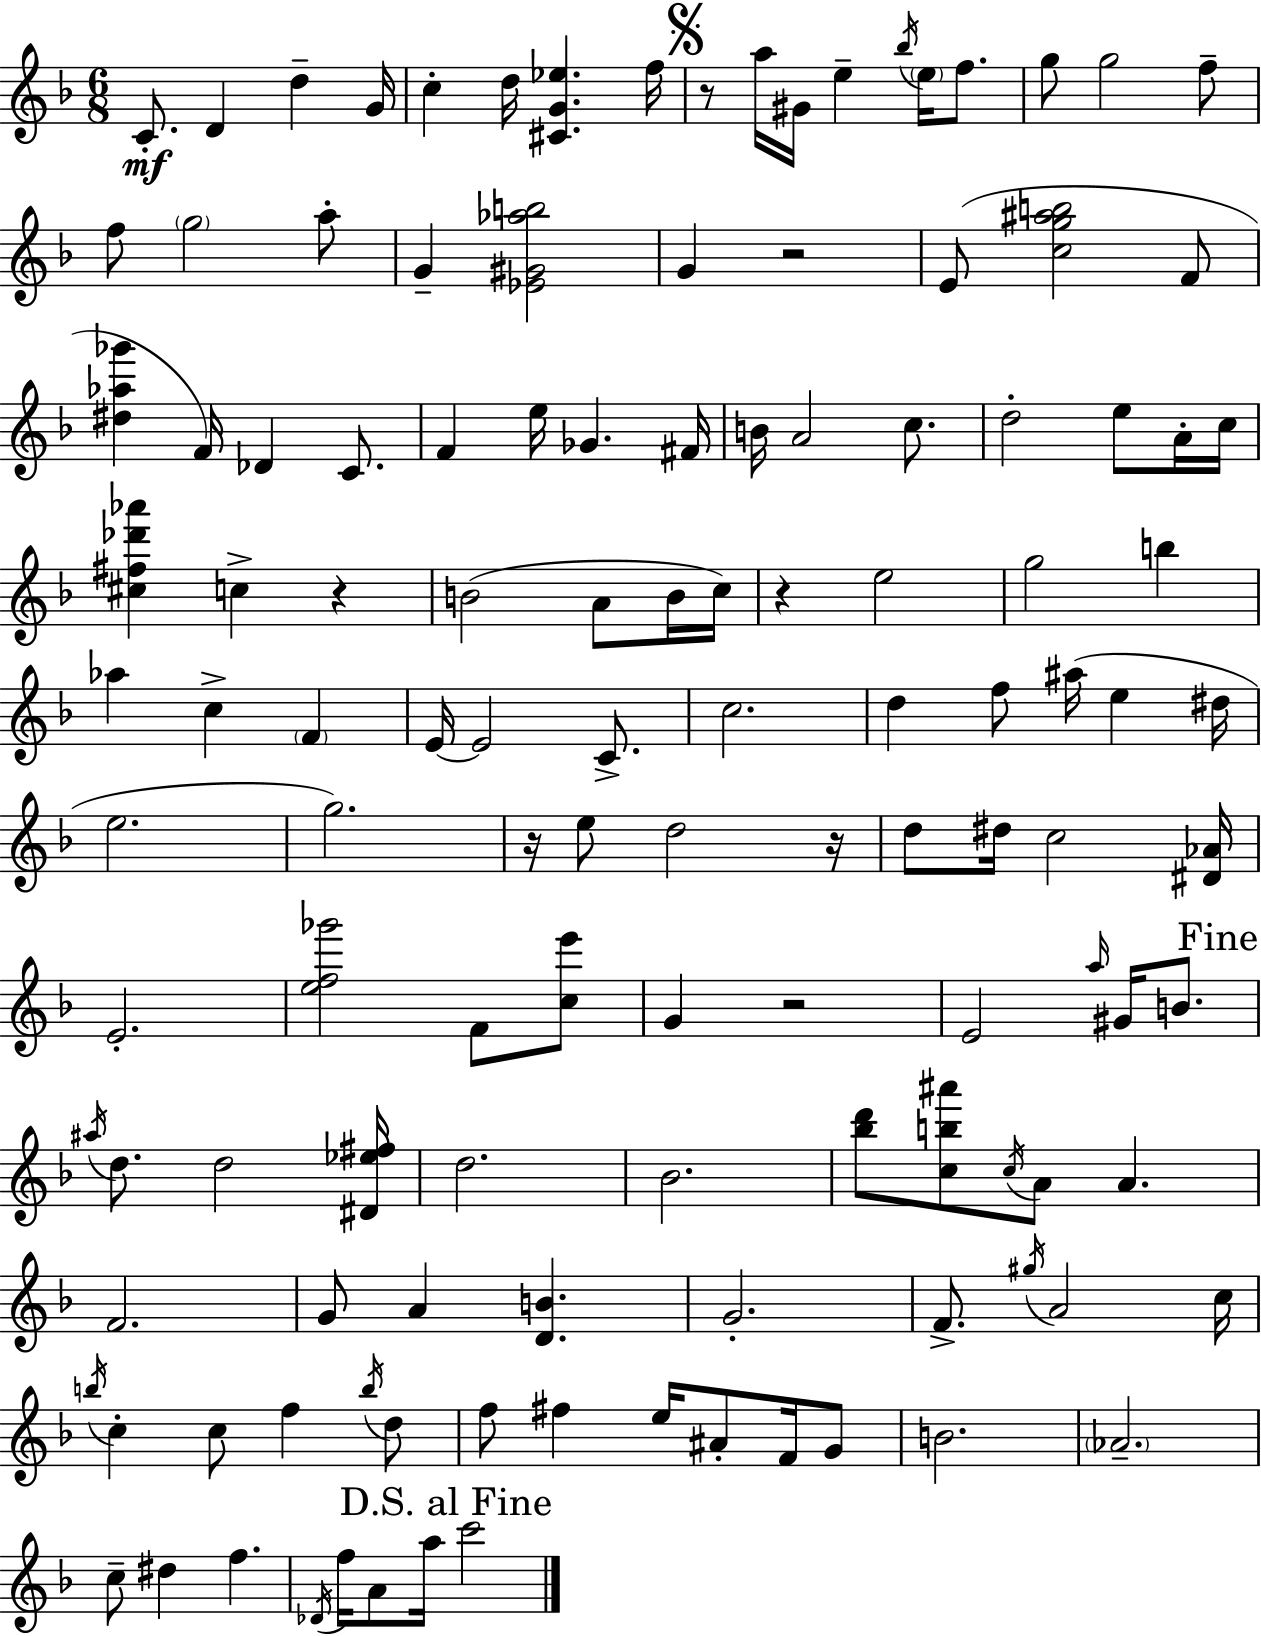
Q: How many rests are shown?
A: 7